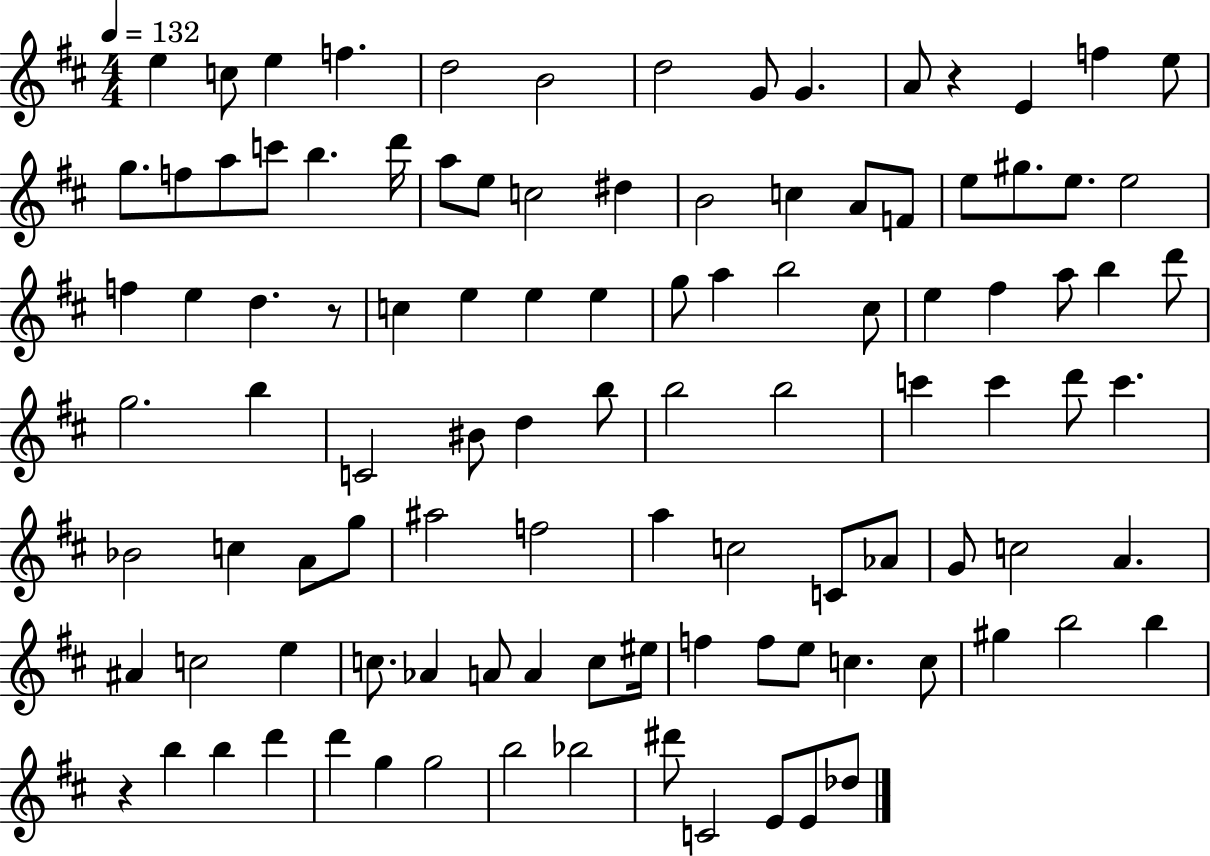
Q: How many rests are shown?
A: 3